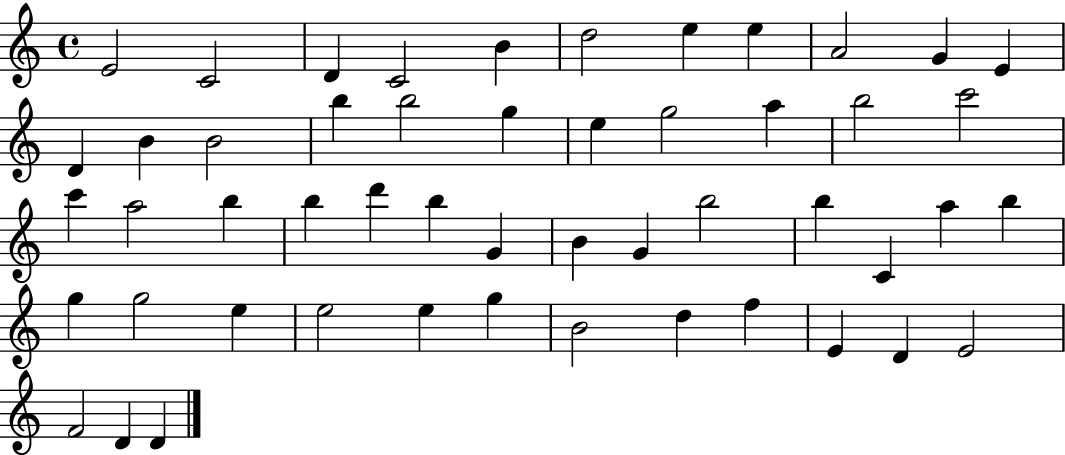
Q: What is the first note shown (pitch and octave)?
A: E4